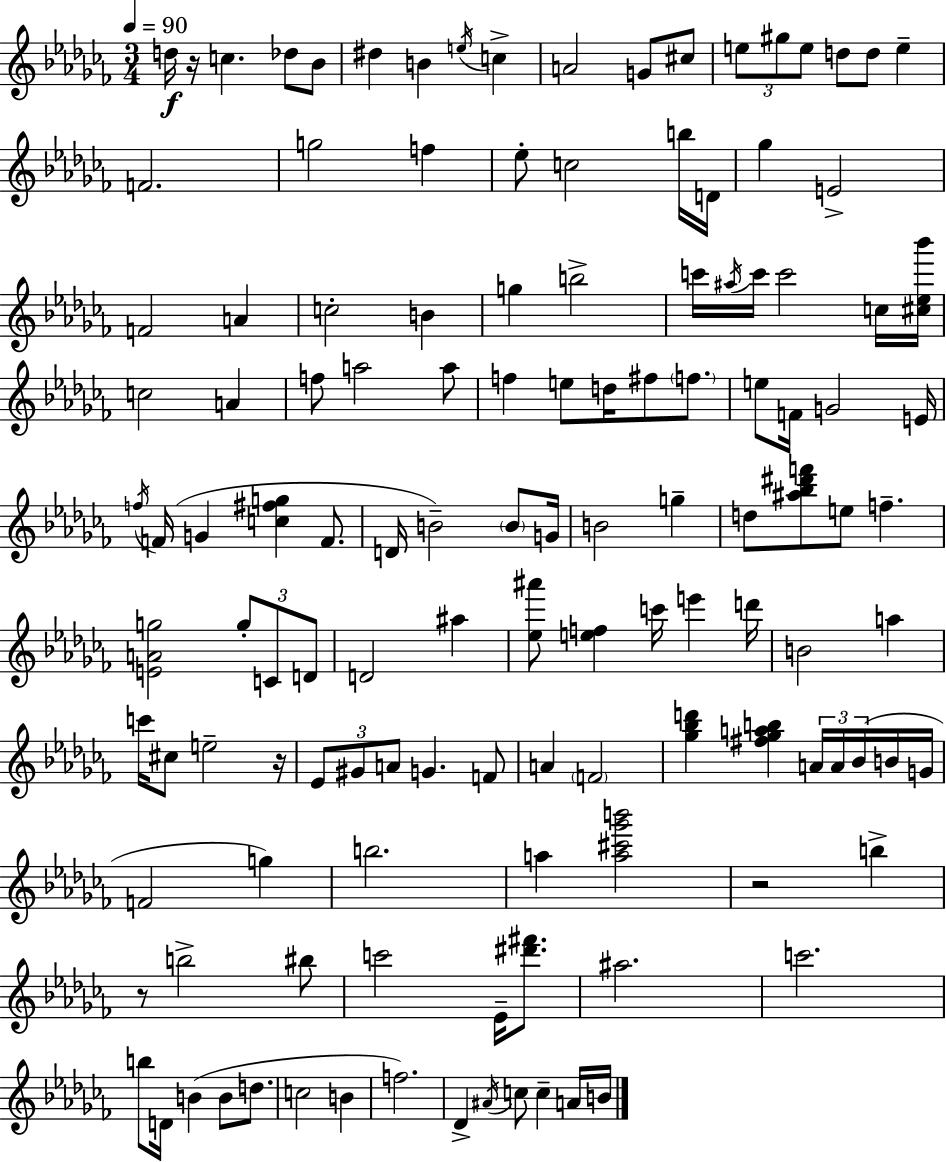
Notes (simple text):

D5/s R/s C5/q. Db5/e Bb4/e D#5/q B4/q {E5/s} C5/q A4/h G4/e C#5/e 3(E5/e G#5/e E5/e) D5/e D5/e E5/q F4/h. G5/h F5/q Eb5/e C5/h B5/s D4/s Gb5/q E4/h F4/h A4/q C5/h B4/q G5/q B5/h C6/s {A#5/s} C6/s C6/h C5/s [C#5,Eb5,Bb6]/s C5/h A4/q F5/e A5/h A5/e F5/q E5/e D5/s F#5/e F5/e. E5/e F4/s G4/h E4/s {F5/s} F4/s G4/q [C5,F#5,G5]/q F4/e. D4/s B4/h B4/e G4/s B4/h G5/q D5/e [A#5,Bb5,D#6,F6]/e E5/e F5/q. [E4,A4,G5]/h 3(G5/e C4/e D4/e) D4/h A#5/q [Eb5,A#6]/e [E5,F5]/q C6/s E6/q D6/s B4/h A5/q C6/s C#5/e E5/h R/s 3(Eb4/e G#4/e A4/e) G4/q. F4/e A4/q F4/h [Gb5,Bb5,D6]/q [F#5,Gb5,A5,B5]/q 3(A4/s A4/s Bb4/s) B4/s G4/s F4/h G5/q B5/h. A5/q [A5,C#6,Gb6,B6]/h R/h B5/q R/e B5/h B#5/e C6/h Eb4/s [D#6,F#6]/e. A#5/h. C6/h. B5/e D4/s B4/q B4/e D5/e. C5/h B4/q F5/h. Db4/q {A#4/s} C5/e C5/q A4/s B4/s